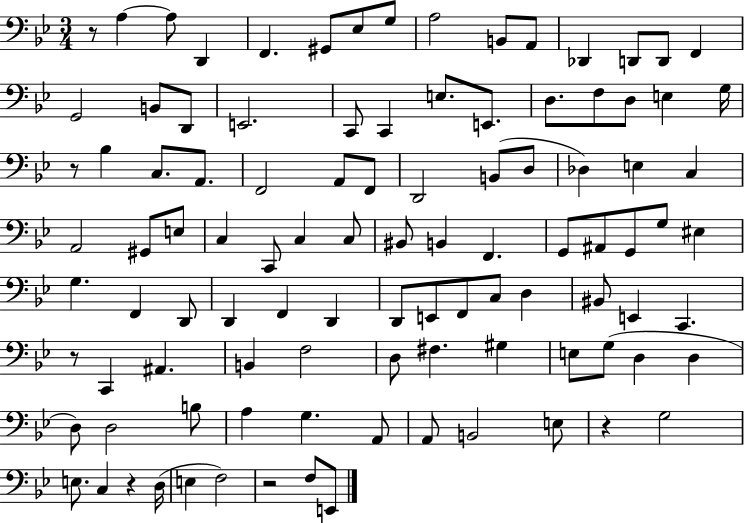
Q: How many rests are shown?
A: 6